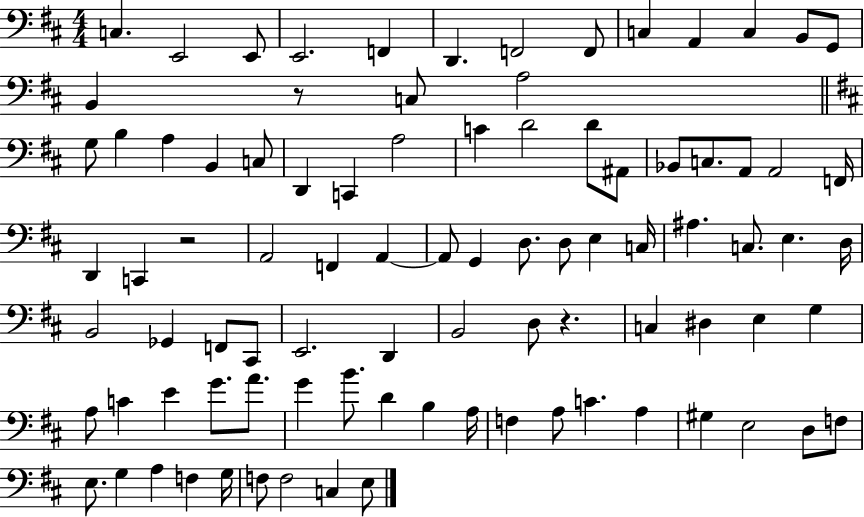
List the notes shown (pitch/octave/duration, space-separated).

C3/q. E2/h E2/e E2/h. F2/q D2/q. F2/h F2/e C3/q A2/q C3/q B2/e G2/e B2/q R/e C3/e A3/h G3/e B3/q A3/q B2/q C3/e D2/q C2/q A3/h C4/q D4/h D4/e A#2/e Bb2/e C3/e. A2/e A2/h F2/s D2/q C2/q R/h A2/h F2/q A2/q A2/e G2/q D3/e. D3/e E3/q C3/s A#3/q. C3/e. E3/q. D3/s B2/h Gb2/q F2/e C#2/e E2/h. D2/q B2/h D3/e R/q. C3/q D#3/q E3/q G3/q A3/e C4/q E4/q G4/e. A4/e. G4/q B4/e. D4/q B3/q A3/s F3/q A3/e C4/q. A3/q G#3/q E3/h D3/e F3/e E3/e. G3/q A3/q F3/q G3/s F3/e F3/h C3/q E3/e